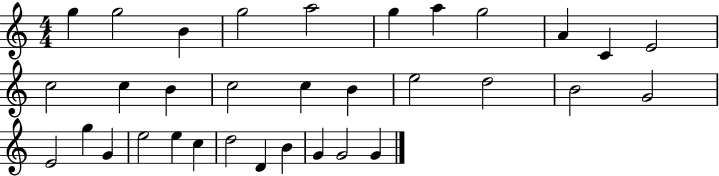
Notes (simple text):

G5/q G5/h B4/q G5/h A5/h G5/q A5/q G5/h A4/q C4/q E4/h C5/h C5/q B4/q C5/h C5/q B4/q E5/h D5/h B4/h G4/h E4/h G5/q G4/q E5/h E5/q C5/q D5/h D4/q B4/q G4/q G4/h G4/q